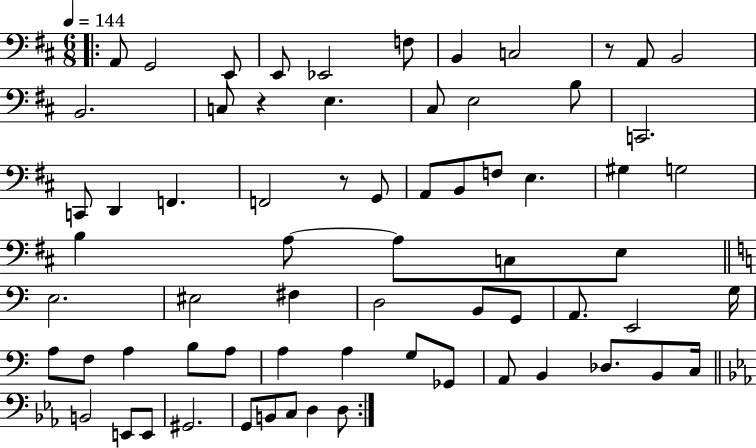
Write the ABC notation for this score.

X:1
T:
M:6/8
L:1/8
Q:1/4=144
K:D clef=bass
|: A,, G,,4 E,, | E,, _E,,4 =F, | B,,2 =C,4 | z A,, B,,4 |
B,,6 | =C, z2 E,3 | C, E,4 B, | =C,,6 |
=C,, D,,2 =F,,3 | =F,,4 z G,, | A,, B,, =F, E,3 | ^G,2 =G,4 |
B,2 A,- A, =C, E, ||
K:Am clef=bass
E,6 | ^E,4 ^F,2 | D,4 B,, G,, | A,,3/2 E,,4 G,/2 |
A, F, A,2 B, A, | A,2 A,2 G, _G,, | A,, B,,2 _D,3/2 B,, C,/2 ||
K:Eb clef=bass
=B,,4 =E,, =E,, | ^G,,6 | G,, =B,, C, D,2 D, :|